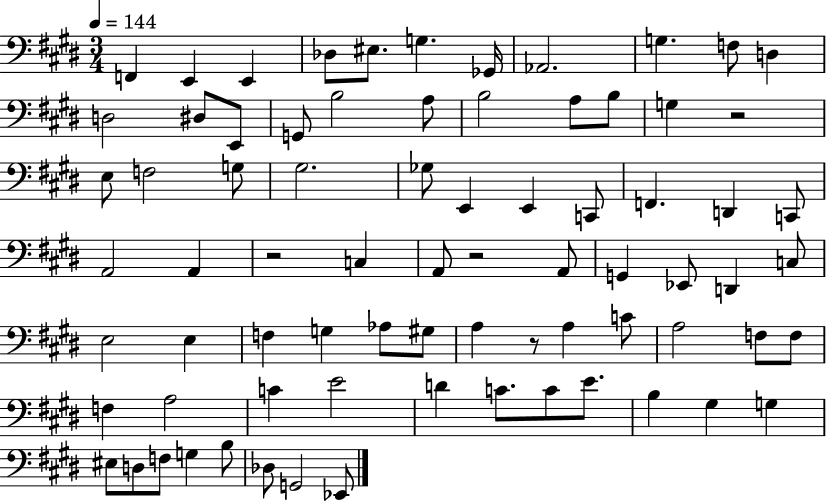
X:1
T:
M:3/4
L:1/8
Q:1/4=144
K:E clef=bass
=F,,2 E,,2 E,,2 | _D, ^E,3/2 =G,3 _G,,/2 | _A,,6 | =G,3 =F, =D,2 |
=D,4 ^D, E,, | =G,, B,4 A, | B,4 A, B, | =G,2 z4 |
E, =F,4 =G, | G,6 | _G, E,,2 E,,2 =C,, | =F,,3 =D,,2 =C,, |
A,,4 A,,2 | z4 =C,2 | A,, z4 A,, | =G,,2 _E,, =D,,2 =C, |
E,4 E,2 | =F,2 =G,2 _A, ^G, | A,2 z A,2 =C | A,4 =F, =F, |
=F,2 A,4 | =C2 E4 | =D2 =C3/2 =C E3/2 | B,2 G,2 =G,2 |
^E, =D, =F, =G,2 B, | _D, =G,,4 _E,, |]